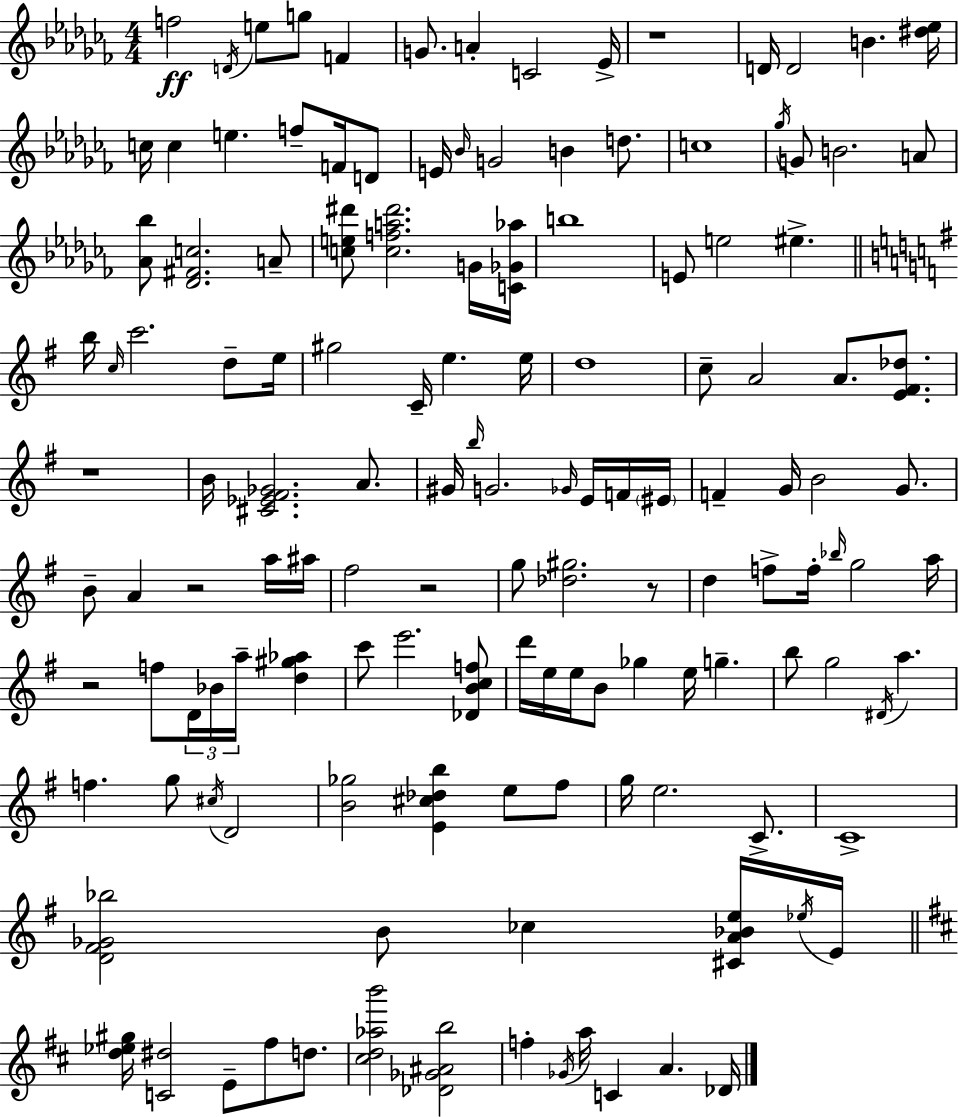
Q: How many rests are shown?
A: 6